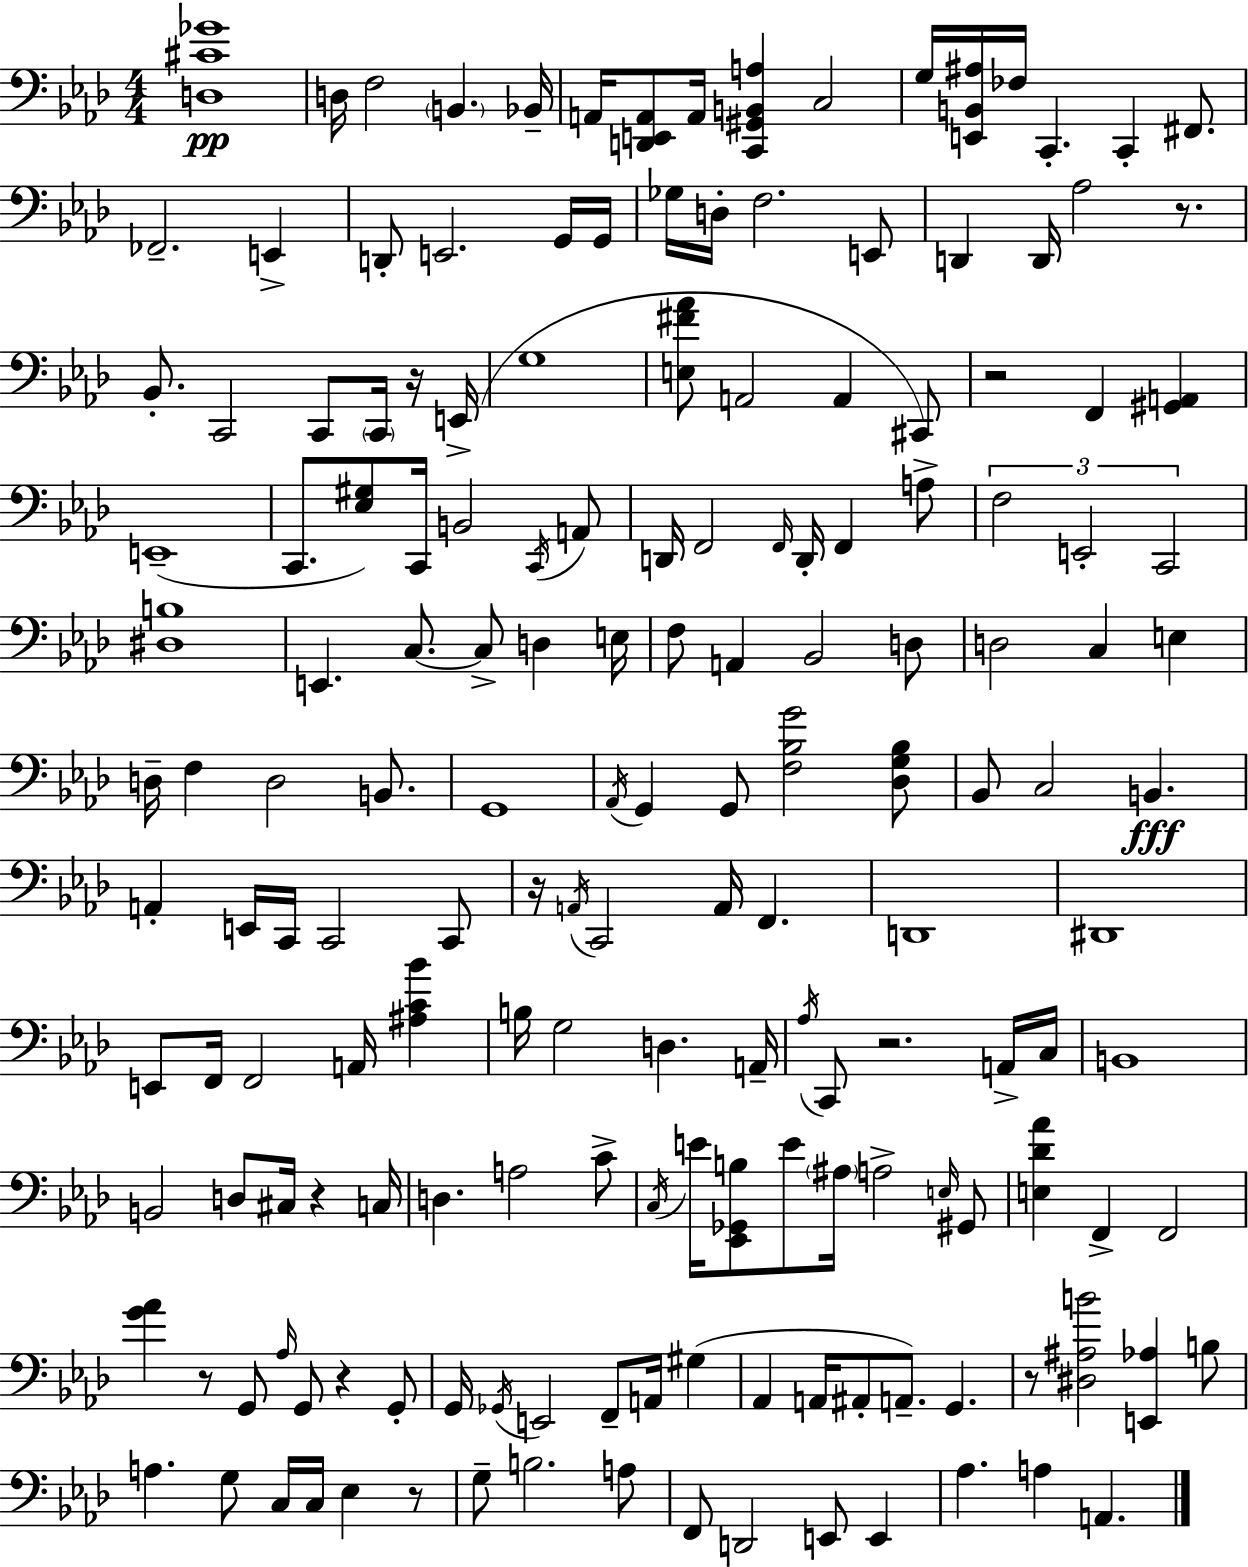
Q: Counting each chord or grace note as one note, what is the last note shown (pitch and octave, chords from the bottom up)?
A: A2